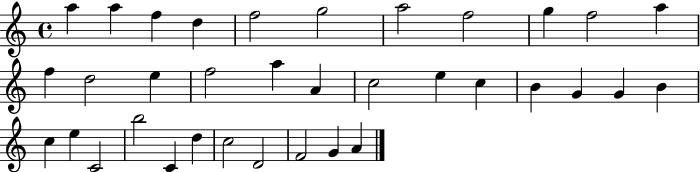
X:1
T:
M:C
L:1/8
K:C
a2 a2 f2 d2 | f4 g4 | a4 f4 | g2 f4 a2 |
f2 d4 e2 | f4 a2 A2 | c4 e2 c2 | B2 G2 G2 B2 |
c2 e2 C4 | b4 C2 d2 | c4 D4 | F4 G2 A2 |]